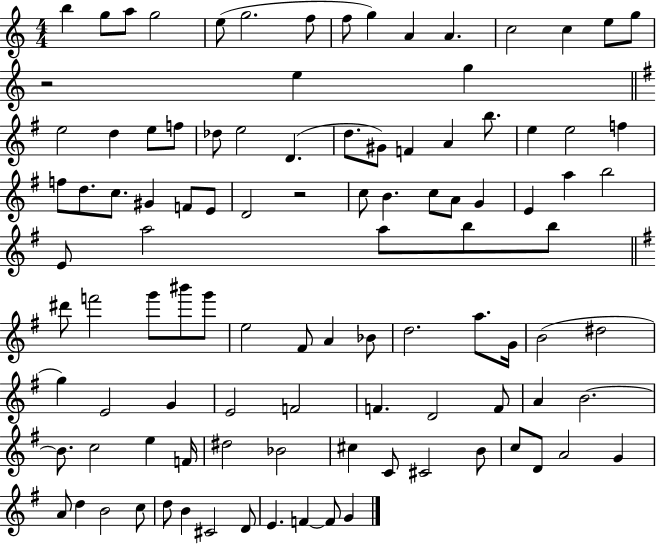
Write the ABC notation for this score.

X:1
T:
M:4/4
L:1/8
K:C
b2 g a g4 | (e g6 f | f g2) A2 A3 | c4 c2 e g |
z4 e2 g2 ||
K:G
e4 d2 e =f | _d e4 (=D3 | d3/2 ^G) =F2 A2 b3/2 | e2 e4 =f2 |
=f d3/2 c3/2 ^G2 =F E | D4 z4 | c B3 c A G2 | E2 a2 b4 |
E a4 a b b ||
K:Em
^d' =f'4 g' ^b' g' | e4 F A2 _B | d6 a3/2 G/2 | (B4 ^d4 |
g2) E4 G2 | E4 =F4 | =F3 D4 =F | A2 B6- |
B3/2 c4 e2 =F/2 | ^d4 _B4 | ^c2 =C ^C4 B | c D A4 G2 |
A d2 B4 c | d B2 ^C4 D | E3 =F2- =F G2 |]